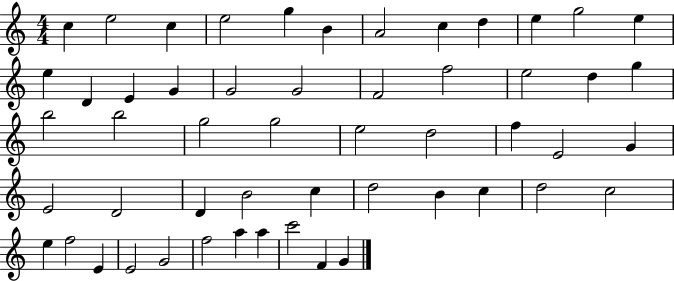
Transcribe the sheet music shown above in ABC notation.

X:1
T:
M:4/4
L:1/8
K:C
c2 e4 c2 | e4 g2 B2 | A4 c2 d2 | e2 g4 e2 |
e2 D2 E2 G2 | G4 G4 | F4 f4 | e4 d2 g2 |
b4 b4 | g4 g4 | e4 d4 | f2 E4 G2 |
E4 D4 | D2 B4 c2 | d4 B2 c2 | d4 c4 |
e2 f4 E2 | E4 G4 | f4 a2 a2 | c'4 F2 G2 |]